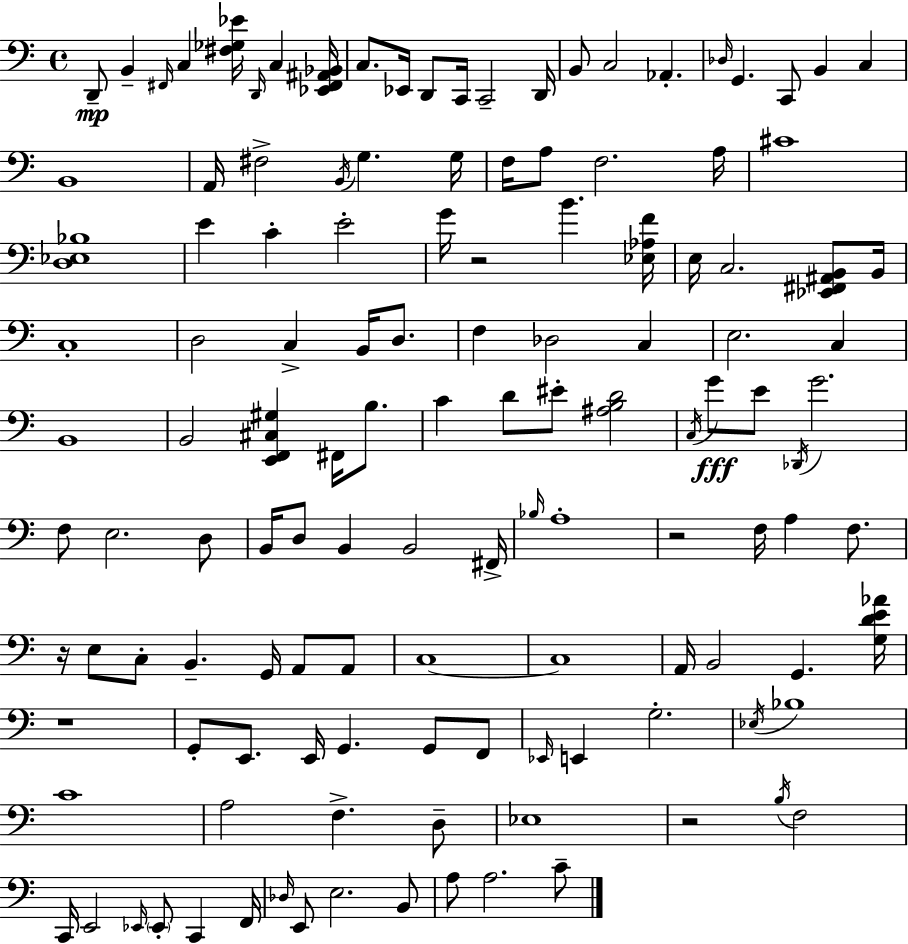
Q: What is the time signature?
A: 4/4